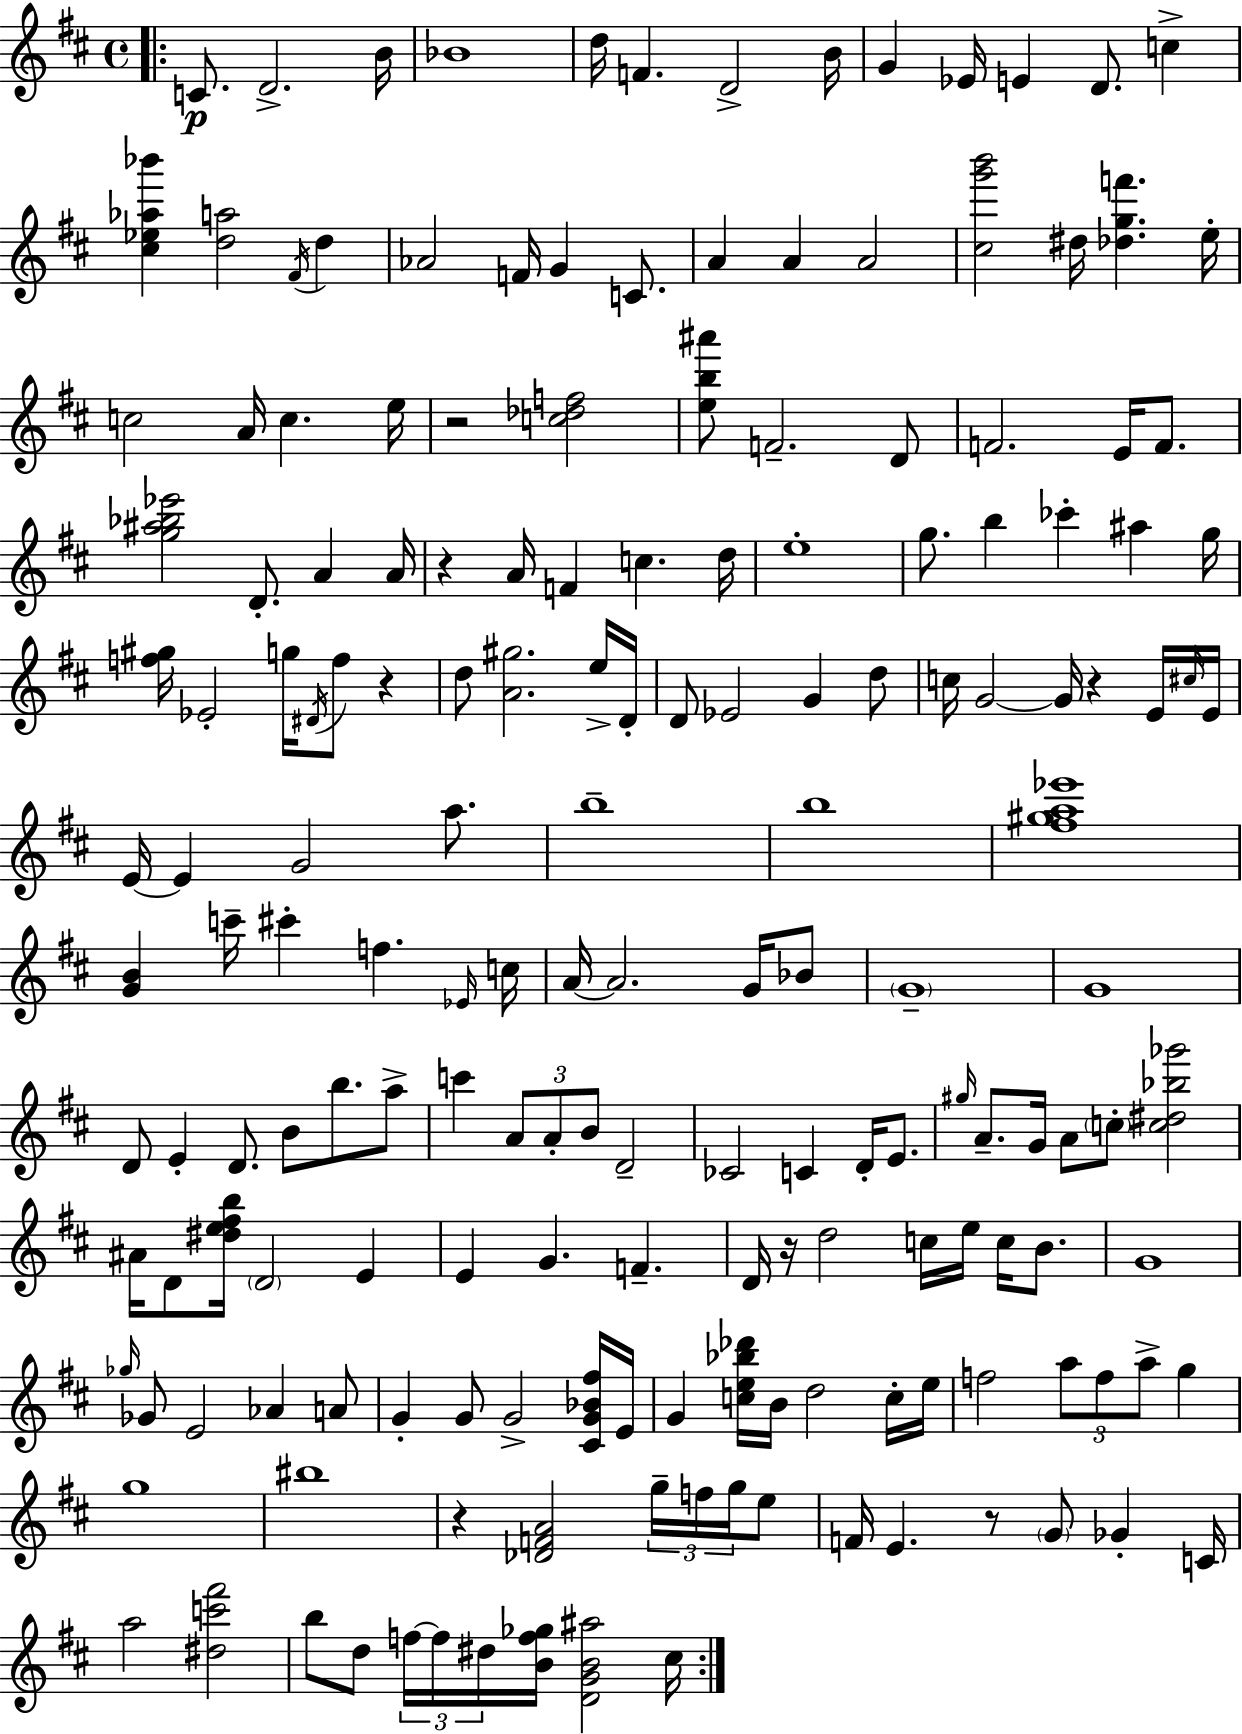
C4/e. D4/h. B4/s Bb4/w D5/s F4/q. D4/h B4/s G4/q Eb4/s E4/q D4/e. C5/q [C#5,Eb5,Ab5,Bb6]/q [D5,A5]/h {F#4/s} D5/q Ab4/h F4/s G4/q C4/e. A4/q A4/q A4/h [C#5,G6,B6]/h D#5/s [Db5,G5,F6]/q. E5/s C5/h A4/s C5/q. E5/s R/h [C5,Db5,F5]/h [E5,B5,A#6]/e F4/h. D4/e F4/h. E4/s F4/e. [G5,A#5,Bb5,Eb6]/h D4/e. A4/q A4/s R/q A4/s F4/q C5/q. D5/s E5/w G5/e. B5/q Cb6/q A#5/q G5/s [F5,G#5]/s Eb4/h G5/s {D#4/s} F5/e R/q D5/e [A4,G#5]/h. E5/s D4/s D4/e Eb4/h G4/q D5/e C5/s G4/h G4/s R/q E4/s {C#5/s} E4/s E4/s E4/q G4/h A5/e. B5/w B5/w [F#5,G#5,A5,Eb6]/w [G4,B4]/q C6/s C#6/q F5/q. {Eb4/s} C5/s A4/s A4/h. G4/s Bb4/e G4/w G4/w D4/e E4/q D4/e. B4/e B5/e. A5/e C6/q 3(A4/e A4/e B4/e) D4/h Cb4/h C4/q D4/s E4/e. {G#5/s} A4/e. G4/s A4/e C5/e [C5,D#5,Bb5,Gb6]/h A#4/s D4/e [D#5,E5,F#5,B5]/s D4/h E4/q E4/q G4/q. F4/q. D4/s R/s D5/h C5/s E5/s C5/s B4/e. G4/w {Gb5/s} Gb4/e E4/h Ab4/q A4/e G4/q G4/e G4/h [C#4,G4,Bb4,F#5]/s E4/s G4/q [C5,E5,Bb5,Db6]/s B4/s D5/h C5/s E5/s F5/h 3(A5/e F5/e A5/e) G5/q G5/w B#5/w R/q [Db4,F4,A4]/h 3(G5/s F5/s G5/s) E5/e F4/s E4/q. R/e G4/e Gb4/q C4/s A5/h [D#5,C6,F#6]/h B5/e D5/e 3(F5/s F5/s D#5/s) [B4,F5,Gb5]/s [D4,G4,B4,A#5]/h C#5/s